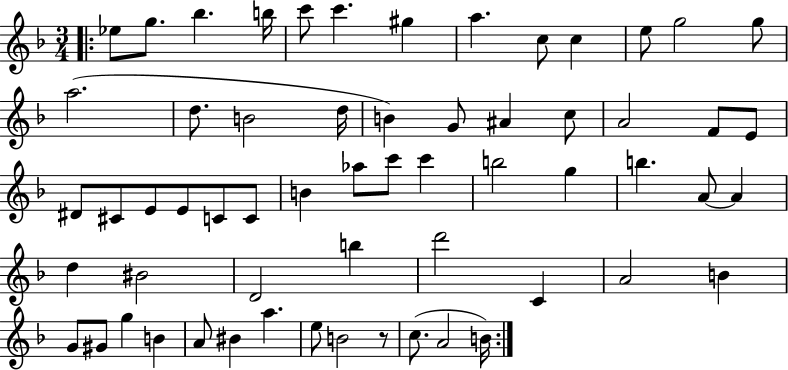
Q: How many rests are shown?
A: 1